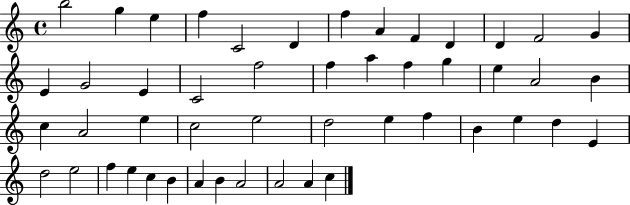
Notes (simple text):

B5/h G5/q E5/q F5/q C4/h D4/q F5/q A4/q F4/q D4/q D4/q F4/h G4/q E4/q G4/h E4/q C4/h F5/h F5/q A5/q F5/q G5/q E5/q A4/h B4/q C5/q A4/h E5/q C5/h E5/h D5/h E5/q F5/q B4/q E5/q D5/q E4/q D5/h E5/h F5/q E5/q C5/q B4/q A4/q B4/q A4/h A4/h A4/q C5/q